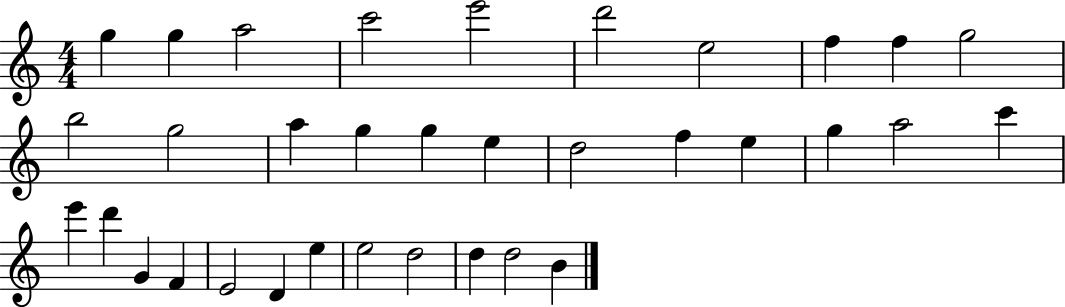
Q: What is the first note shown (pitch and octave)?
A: G5